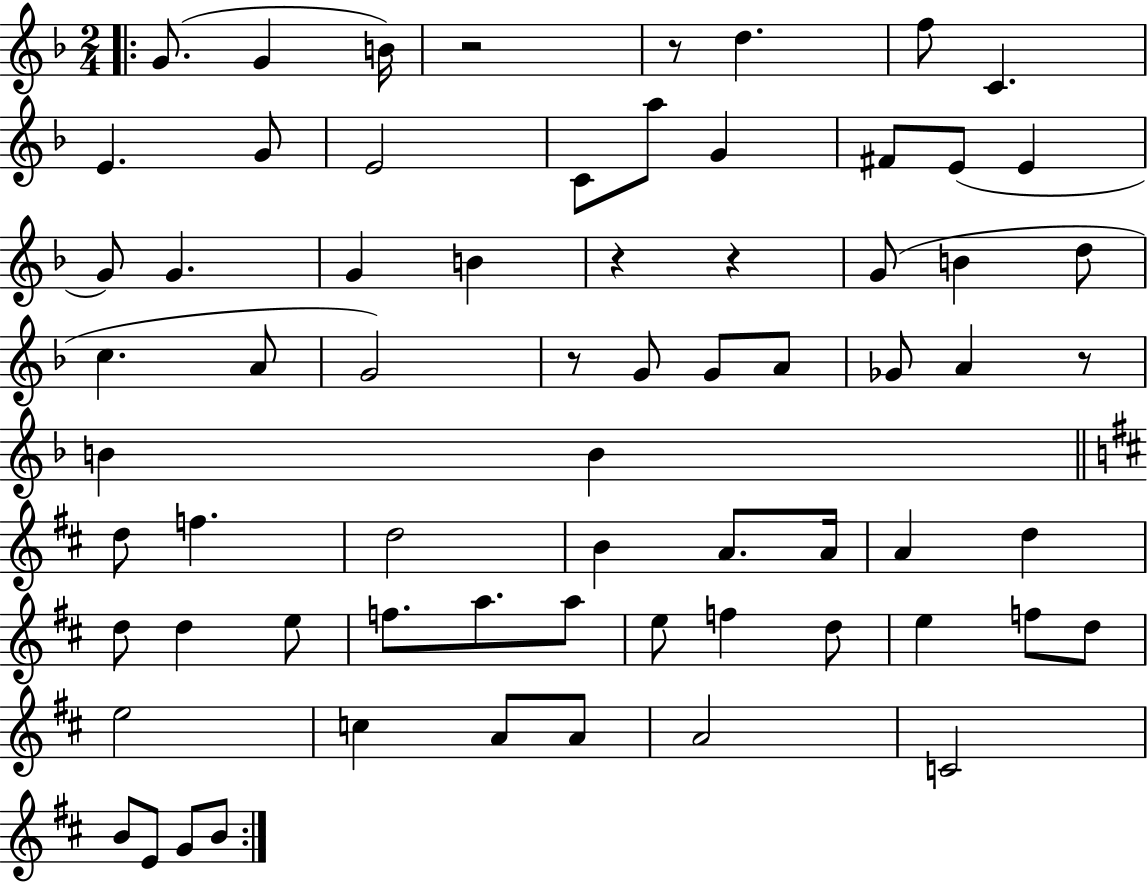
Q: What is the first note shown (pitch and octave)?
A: G4